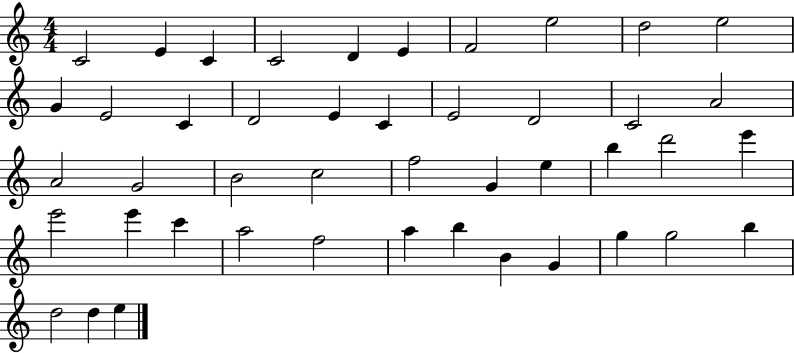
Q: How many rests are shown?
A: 0